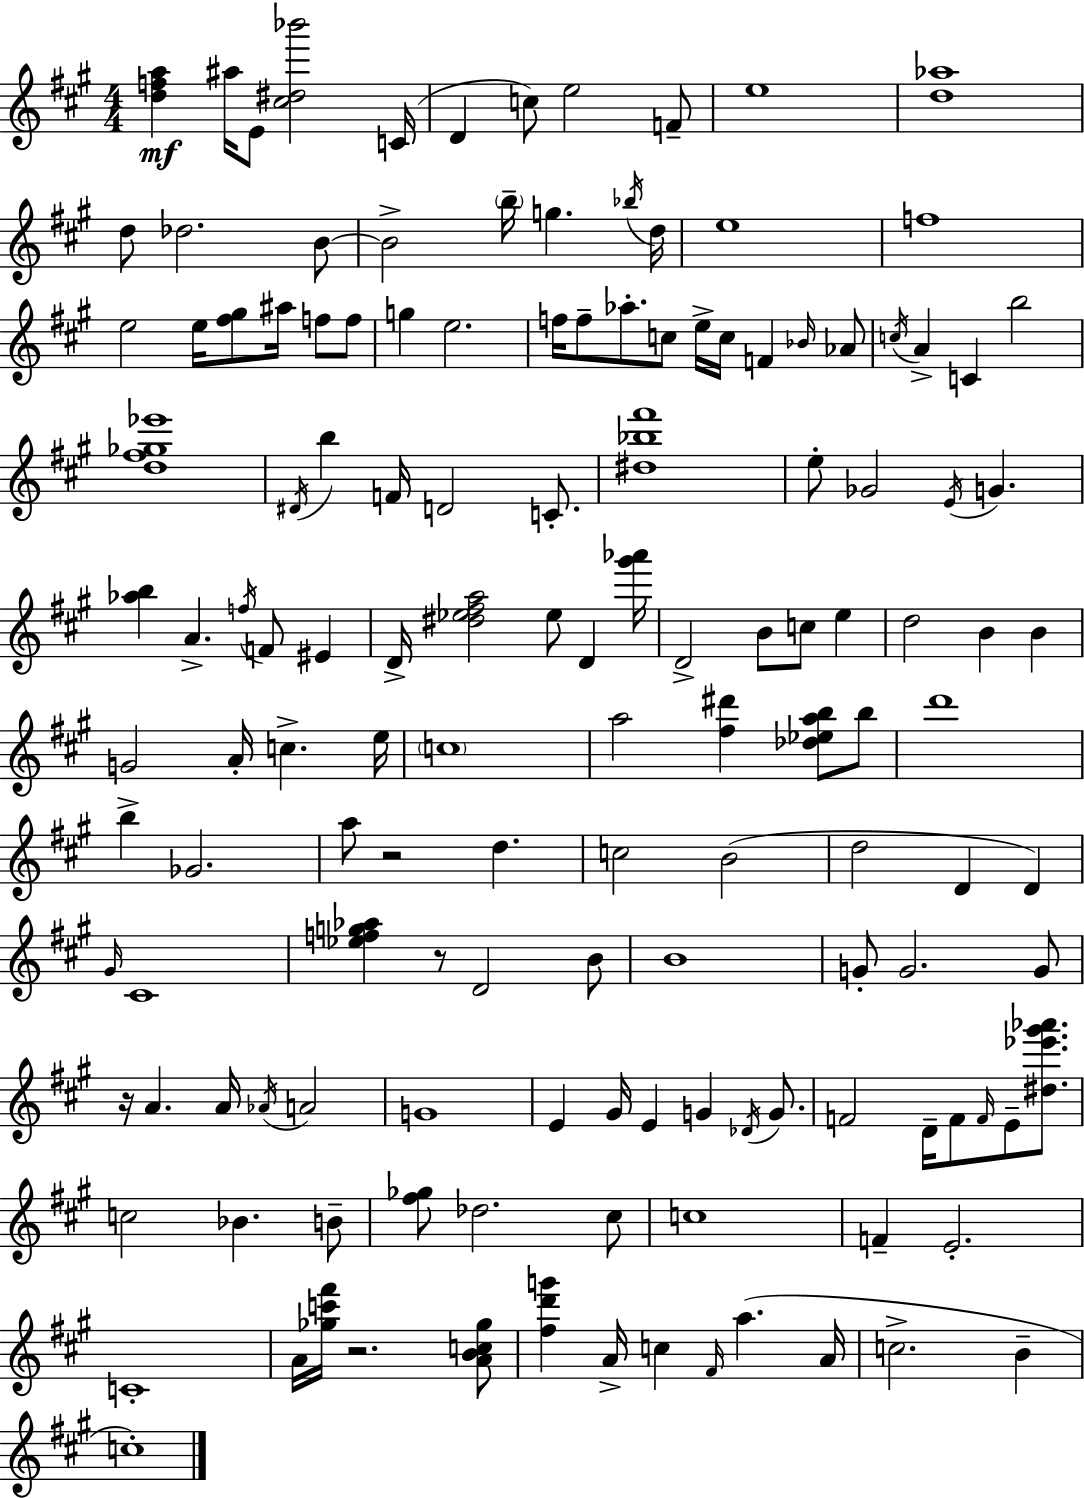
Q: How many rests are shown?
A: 4